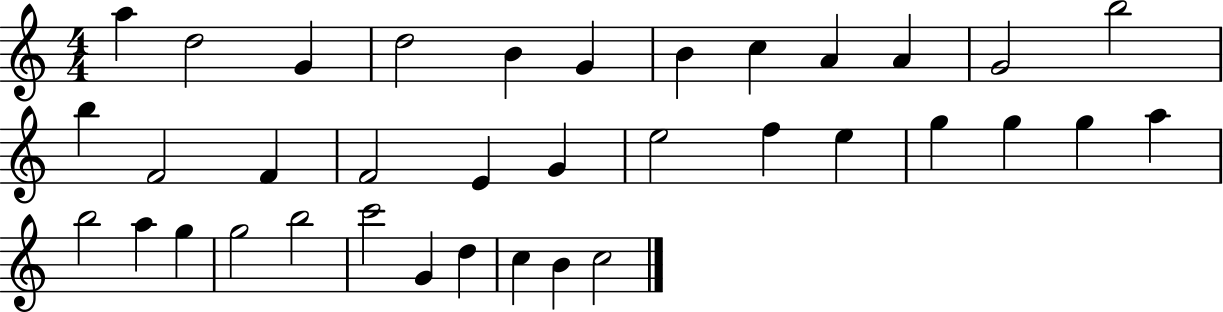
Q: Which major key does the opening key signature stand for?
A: C major